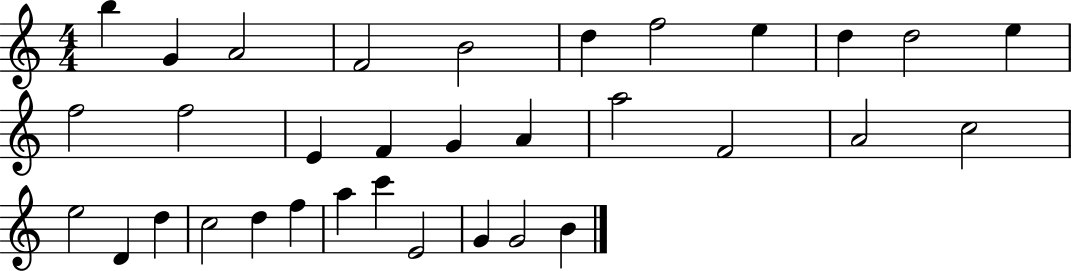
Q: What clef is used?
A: treble